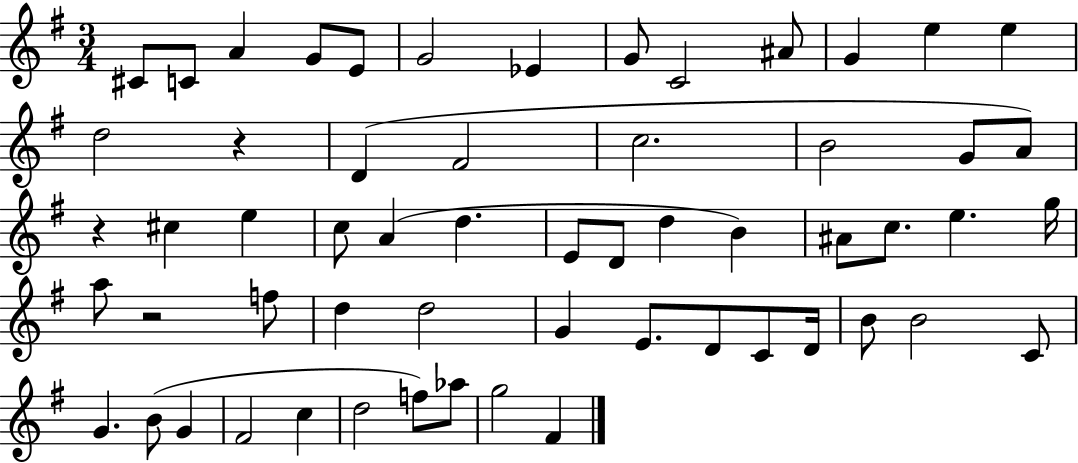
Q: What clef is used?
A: treble